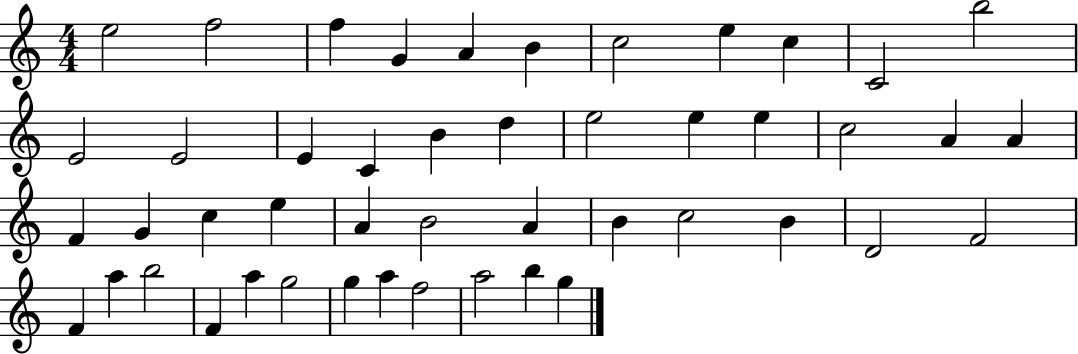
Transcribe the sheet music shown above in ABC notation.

X:1
T:
M:4/4
L:1/8
K:C
e4 f4 | f2 G2 A2 B2 | c4 e2 c2 | C4 b4 |
E4 E4 | E2 C2 B2 d2 | e4 e2 e2 | c4 A2 A2 |
F2 G2 c2 e2 | A2 B4 A2 | B2 c4 B2 | D4 F4 |
F2 a2 b4 | F2 a2 g4 | g2 a2 f4 | a4 b2 g2 |]